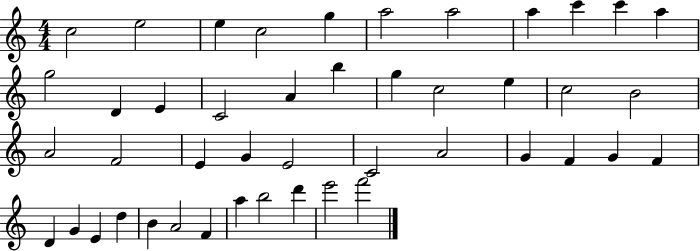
{
  \clef treble
  \numericTimeSignature
  \time 4/4
  \key c \major
  c''2 e''2 | e''4 c''2 g''4 | a''2 a''2 | a''4 c'''4 c'''4 a''4 | \break g''2 d'4 e'4 | c'2 a'4 b''4 | g''4 c''2 e''4 | c''2 b'2 | \break a'2 f'2 | e'4 g'4 e'2 | c'2 a'2 | g'4 f'4 g'4 f'4 | \break d'4 g'4 e'4 d''4 | b'4 a'2 f'4 | a''4 b''2 d'''4 | e'''2 f'''2 | \break \bar "|."
}